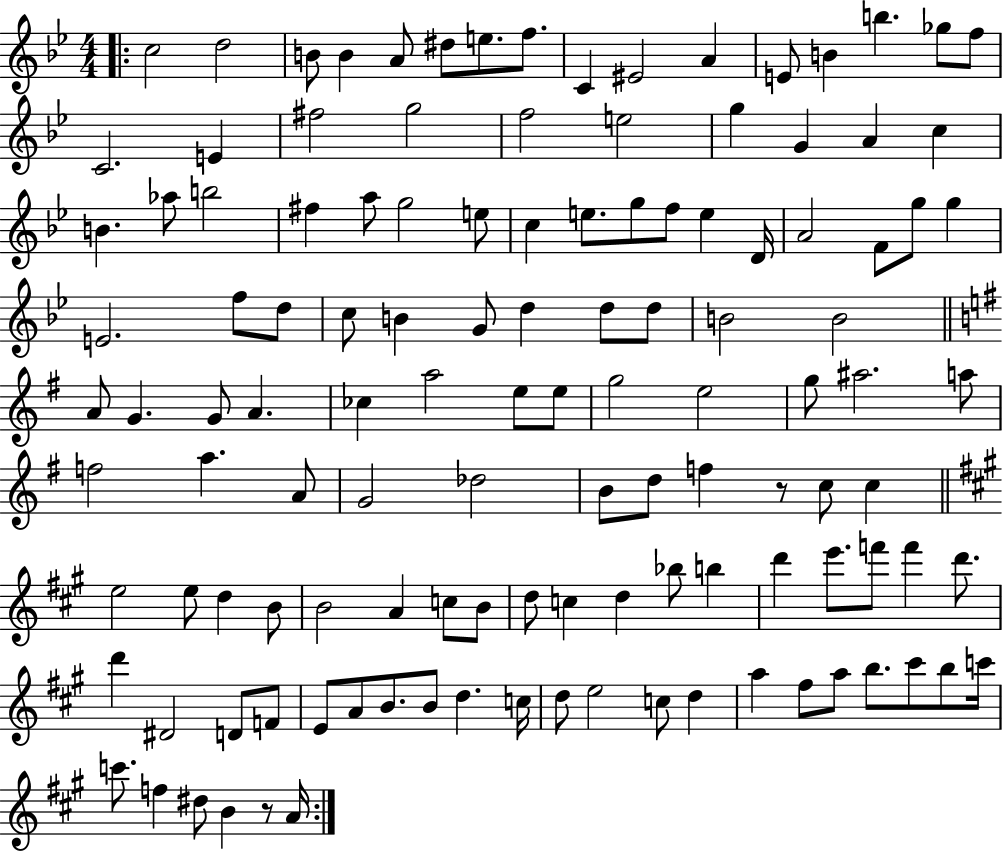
X:1
T:
M:4/4
L:1/8
K:Bb
|: c4 d4 | =B =B2 A ^d =e3/2 f3/2 | C2 ^E4 A2 | =E =B2 =b3 _g f |
C6 =E2 | ^f4 g4 | f4 =e4 | g2 G2 A2 c2 |
=B3 _a =b4 | ^f2 a g4 =e | c2 =e3/2 g f =e2 D/2 | A4 F g g2 |
=E6 f d | c =B2 G d2 d d | =B4 =B4 ||
K:Em
A G3 G A3 | _c2 a4 e e | g4 e4 | g ^a6 =a |
=f4 a3 A | G4 _d4 | B d =f2 z c c2 ||
K:A
e4 e d2 B | B4 A2 =c B | d =c2 d2 _b =b2 | d'2 e'3/2 =f' =f'2 d'3/2 |
d'2 ^D4 =D =F | E A B3/2 B d3 =c/2 | d e4 =c d2 | a2 f a b3/2 c' b =c'/2 |
=c'3/2 =f2 ^d B2 z A/2 :|